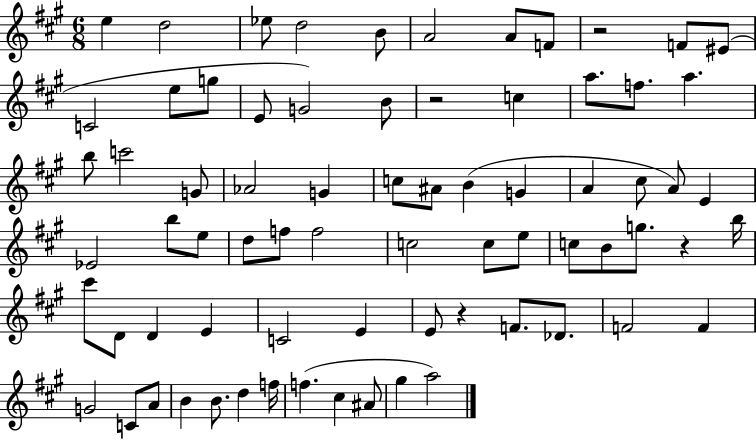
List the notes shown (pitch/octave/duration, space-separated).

E5/q D5/h Eb5/e D5/h B4/e A4/h A4/e F4/e R/h F4/e E#4/e C4/h E5/e G5/e E4/e G4/h B4/e R/h C5/q A5/e. F5/e. A5/q. B5/e C6/h G4/e Ab4/h G4/q C5/e A#4/e B4/q G4/q A4/q C#5/e A4/e E4/q Eb4/h B5/e E5/e D5/e F5/e F5/h C5/h C5/e E5/e C5/e B4/e G5/e. R/q B5/s C#6/e D4/e D4/q E4/q C4/h E4/q E4/e R/q F4/e. Db4/e. F4/h F4/q G4/h C4/e A4/e B4/q B4/e. D5/q F5/s F5/q. C#5/q A#4/e G#5/q A5/h